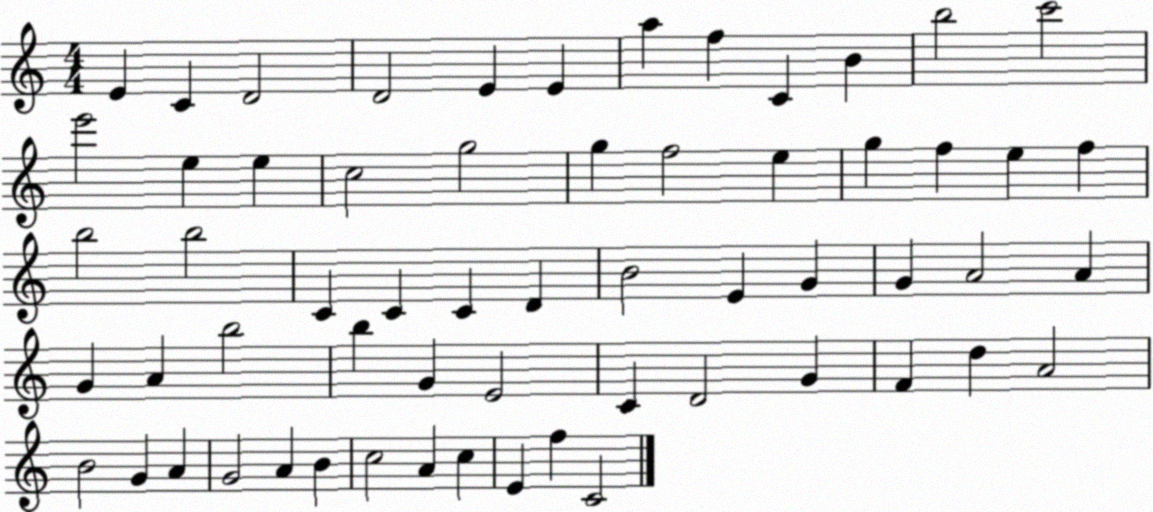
X:1
T:
M:4/4
L:1/8
K:C
E2 C2 D4 | D4 E2 E2 | a2 f2 C2 B2 | b4 c'4 |
e'4 e2 e2 | c4 g4 | g2 f4 e2 | g2 f2 e2 f2 |
b4 b4 | C2 C2 C2 D2 | B4 E2 G2 | G2 A4 A2 |
G2 A2 b4 | b2 G2 E4 | C2 D4 G2 | F2 d2 A4 |
B4 G2 A2 | G4 A2 B2 | c4 A2 c2 | E2 f2 C4 |]